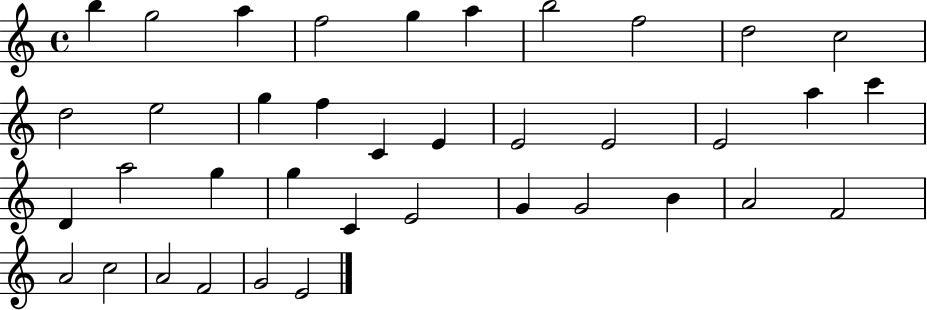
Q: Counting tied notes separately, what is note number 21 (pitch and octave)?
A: C6